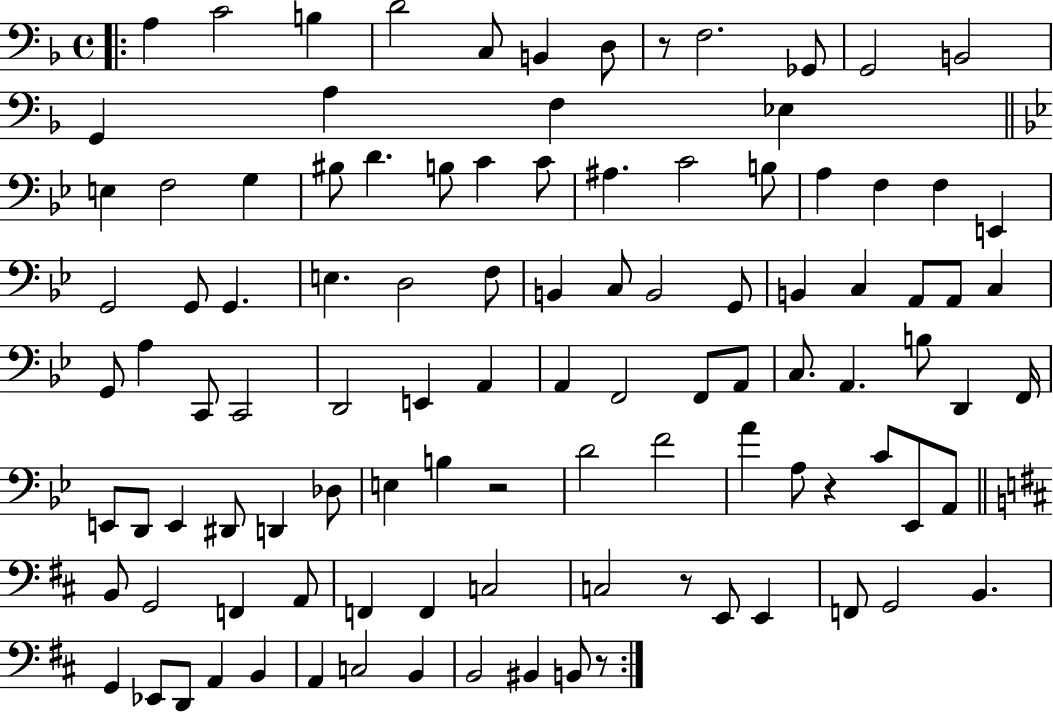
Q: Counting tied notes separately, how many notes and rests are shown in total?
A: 105